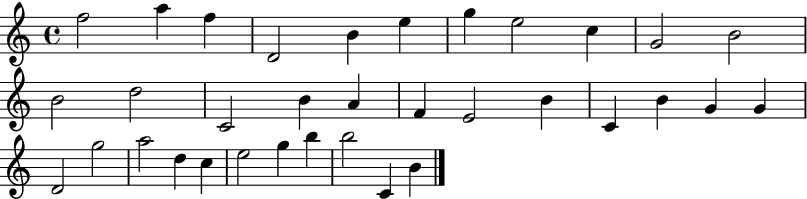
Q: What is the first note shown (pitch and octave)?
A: F5